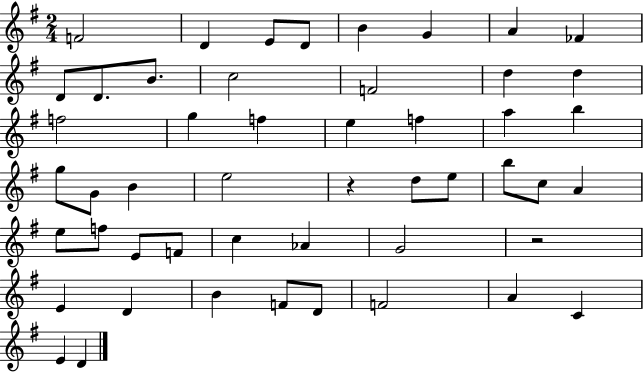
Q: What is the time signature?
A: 2/4